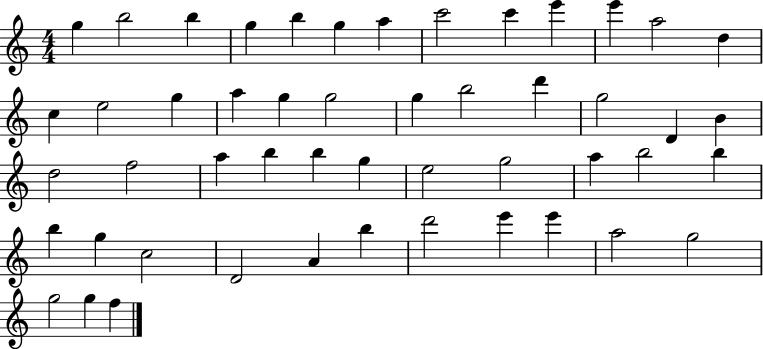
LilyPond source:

{
  \clef treble
  \numericTimeSignature
  \time 4/4
  \key c \major
  g''4 b''2 b''4 | g''4 b''4 g''4 a''4 | c'''2 c'''4 e'''4 | e'''4 a''2 d''4 | \break c''4 e''2 g''4 | a''4 g''4 g''2 | g''4 b''2 d'''4 | g''2 d'4 b'4 | \break d''2 f''2 | a''4 b''4 b''4 g''4 | e''2 g''2 | a''4 b''2 b''4 | \break b''4 g''4 c''2 | d'2 a'4 b''4 | d'''2 e'''4 e'''4 | a''2 g''2 | \break g''2 g''4 f''4 | \bar "|."
}